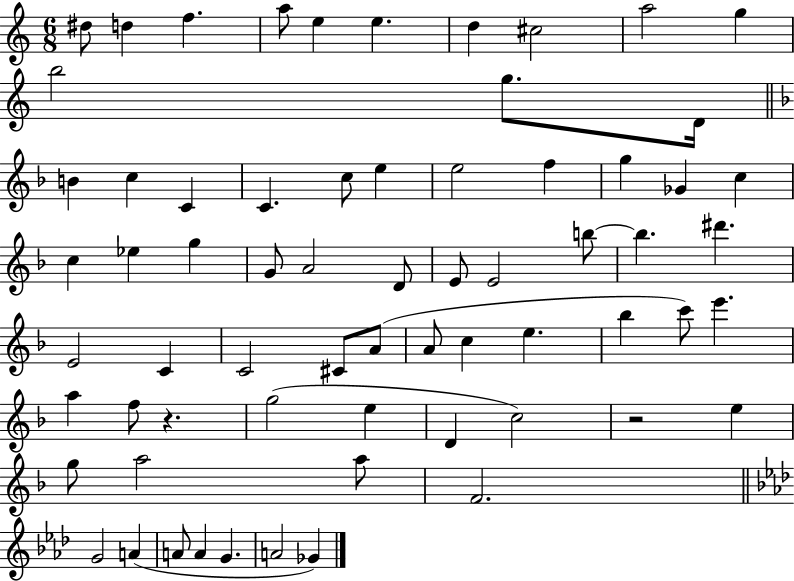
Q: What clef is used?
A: treble